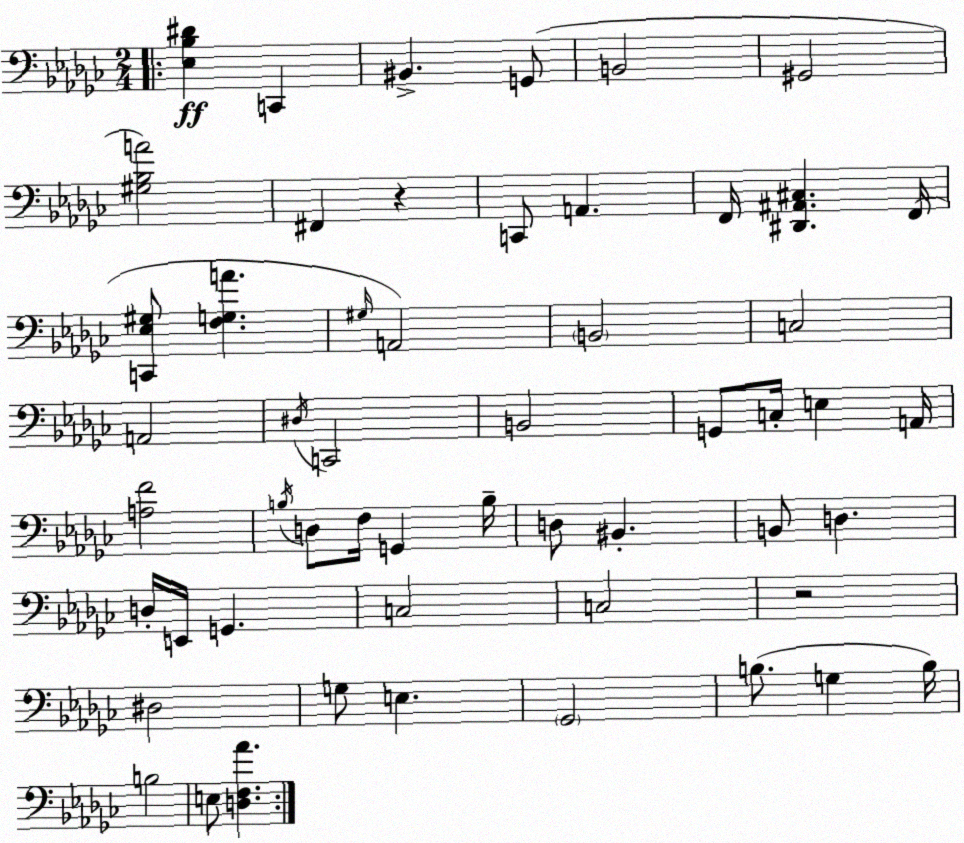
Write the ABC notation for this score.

X:1
T:
M:2/4
L:1/8
K:Ebm clef=bass
|: !ff![E,B,^D]2 =C,,2 | !accent!^B,,3 (=G,, | =B,,4 | ^G,,4 |
[^G,B,=A]4) | ^F,,2 z2 | =C,, =A,,3 | F,,/2 [^D,,^A,,^C,]3 (F,,/2 |
[=C,,E,^G,] [F,=G,=A]3 | {^G,/2} =A,,4) | =B,,4 | =C,4 |
=A,,4 | {/^D,/2} =C,,4 | =B,,4 | =G,, .=C,/2 =E,2 =A,,/2 |
[=A,F]4 | {/=B,/2} =D, F,/2 =G,,2 !tenuto!=B,/2 | =D, .^B,,3 | =B,, =D,3 |
.=D,/2 =E,,/2 =G,,3 | =C,4 | =C,4 | z4 |
^D,4 | =G, =E,3 | G,,4 | (=B,3/2 =G,2 =B,/2) |
=B,4 | =E, [=D,F,A]3 :|